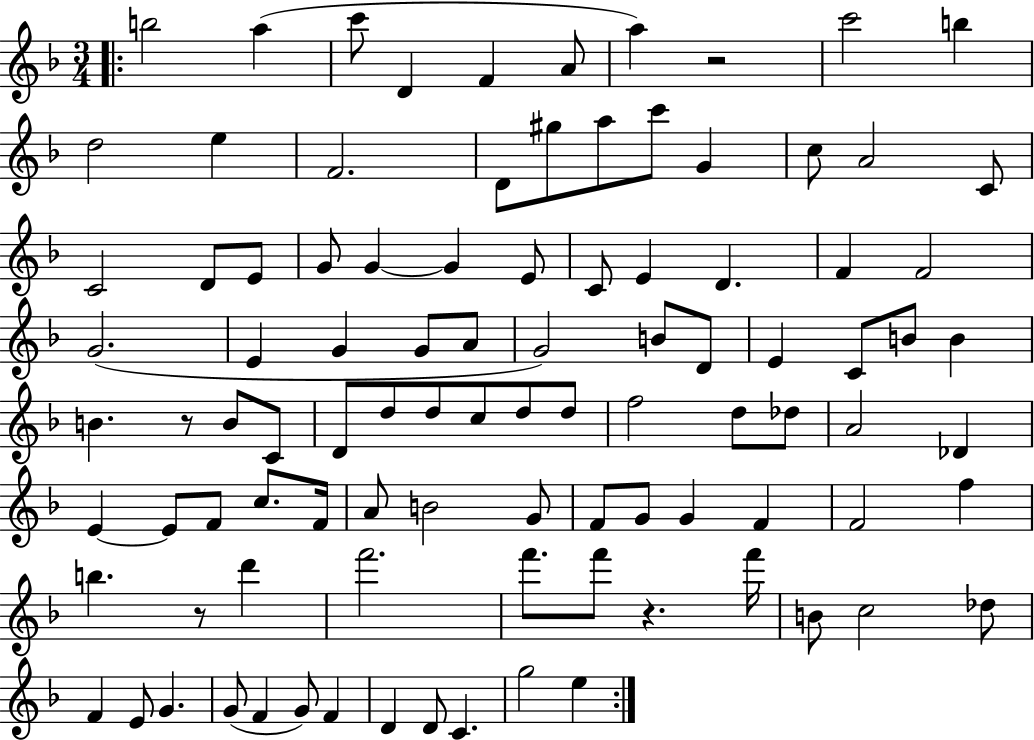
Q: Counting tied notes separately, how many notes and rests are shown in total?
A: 97